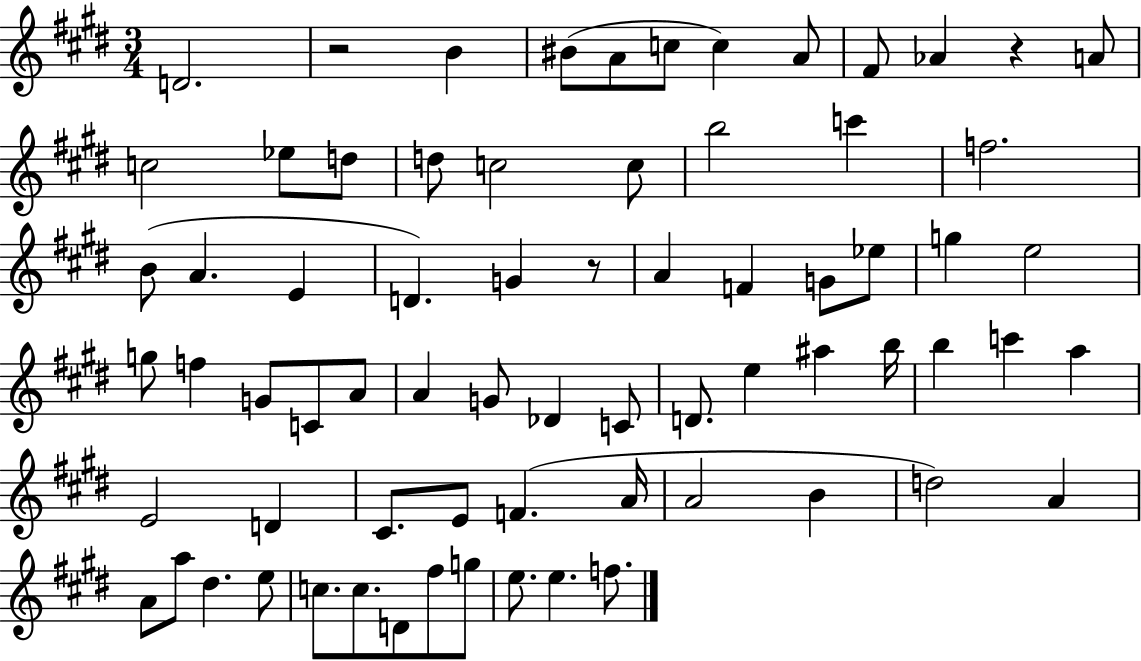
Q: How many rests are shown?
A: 3